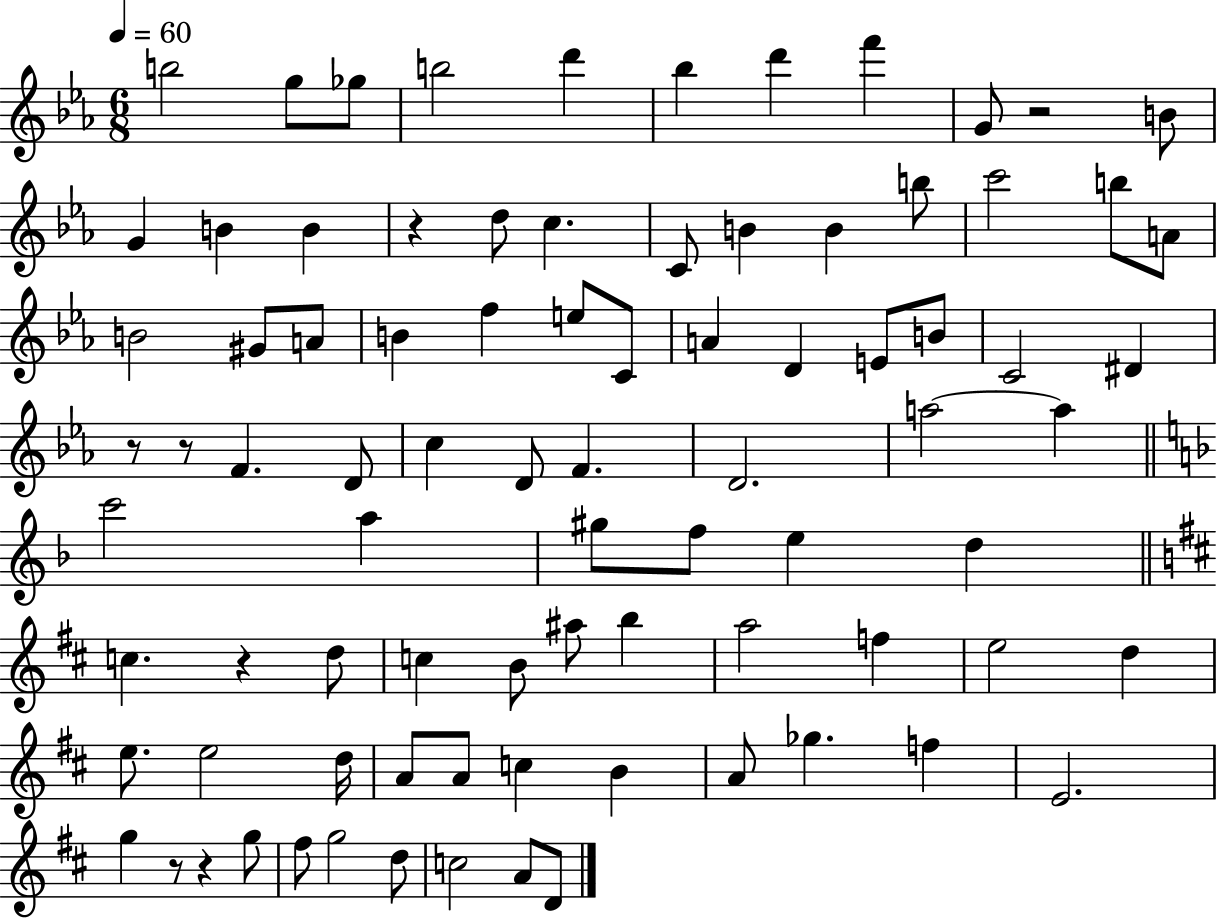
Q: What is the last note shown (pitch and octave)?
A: D4